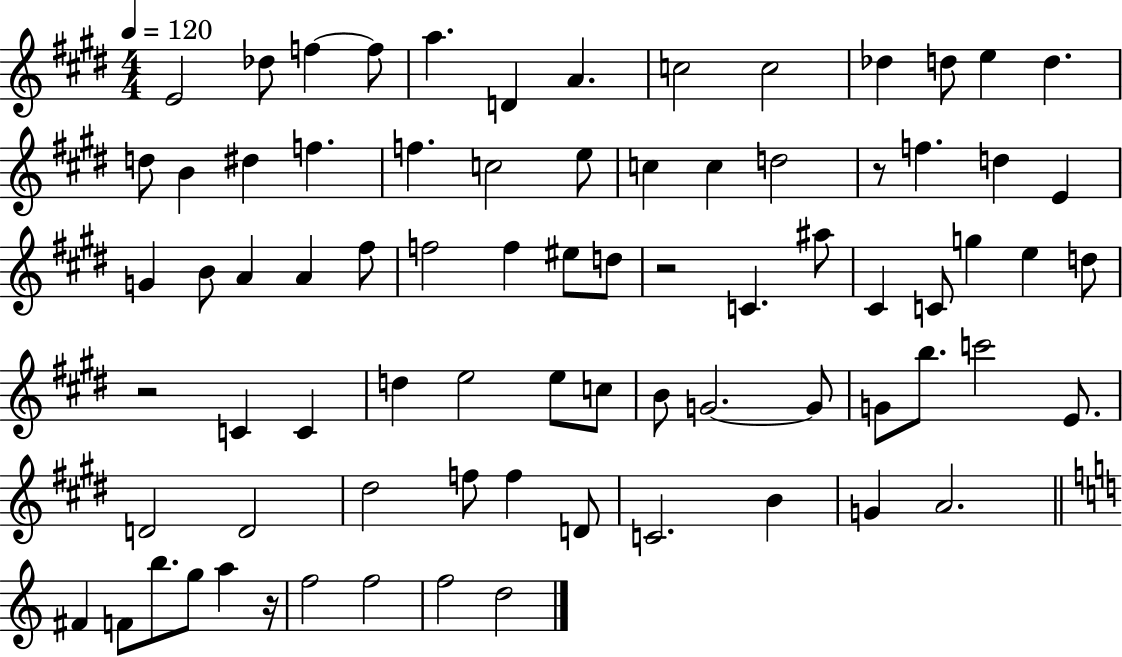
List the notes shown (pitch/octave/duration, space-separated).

E4/h Db5/e F5/q F5/e A5/q. D4/q A4/q. C5/h C5/h Db5/q D5/e E5/q D5/q. D5/e B4/q D#5/q F5/q. F5/q. C5/h E5/e C5/q C5/q D5/h R/e F5/q. D5/q E4/q G4/q B4/e A4/q A4/q F#5/e F5/h F5/q E#5/e D5/e R/h C4/q. A#5/e C#4/q C4/e G5/q E5/q D5/e R/h C4/q C4/q D5/q E5/h E5/e C5/e B4/e G4/h. G4/e G4/e B5/e. C6/h E4/e. D4/h D4/h D#5/h F5/e F5/q D4/e C4/h. B4/q G4/q A4/h. F#4/q F4/e B5/e. G5/e A5/q R/s F5/h F5/h F5/h D5/h